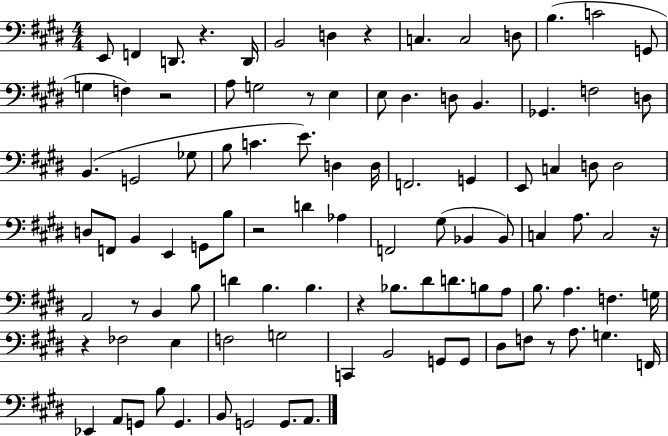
{
  \clef bass
  \numericTimeSignature
  \time 4/4
  \key e \major
  e,8 f,4 d,8. r4. d,16 | b,2 d4 r4 | c4. c2 d8 | b4.( c'2 g,8 | \break g4 f4) r2 | a8 g2 r8 e4 | e8 dis4. d8 b,4. | ges,4. f2 d8 | \break b,4.( g,2 ges8 | b8 c'4. e'8.) d4 d16 | f,2. g,4 | e,8 c4 d8 d2 | \break d8 f,8 b,4 e,4 g,8 b8 | r2 d'4 aes4 | f,2 gis8( bes,4 bes,8) | c4 a8. c2 r16 | \break a,2 r8 b,4 b8 | d'4 b4. b4. | r4 bes8. dis'8 d'8. b8 a8 | b8. a4. f4. g16 | \break r4 fes2 e4 | f2 g2 | c,4 b,2 g,8 g,8 | dis8 f8 r8 a8. g4. f,16 | \break ees,4 a,8 g,8 b8 g,4. | b,8 g,2 g,8. a,8. | \bar "|."
}